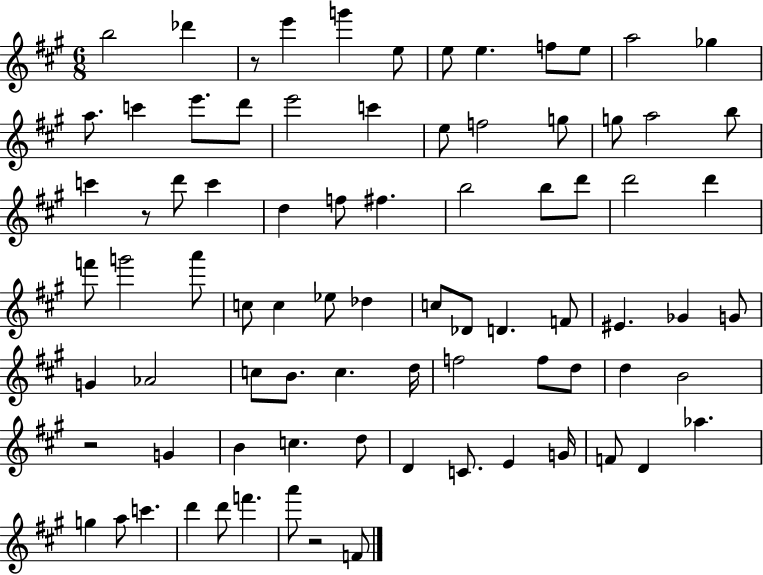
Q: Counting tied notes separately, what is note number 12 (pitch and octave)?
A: A5